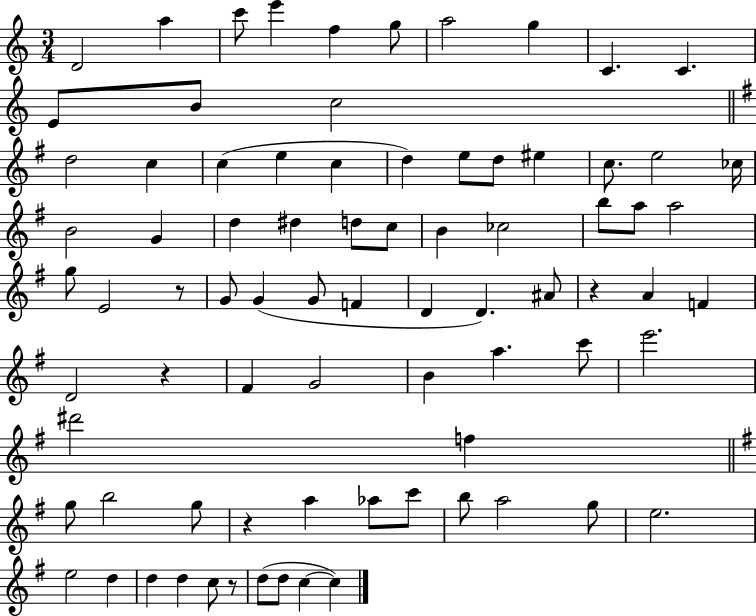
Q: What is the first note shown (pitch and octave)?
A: D4